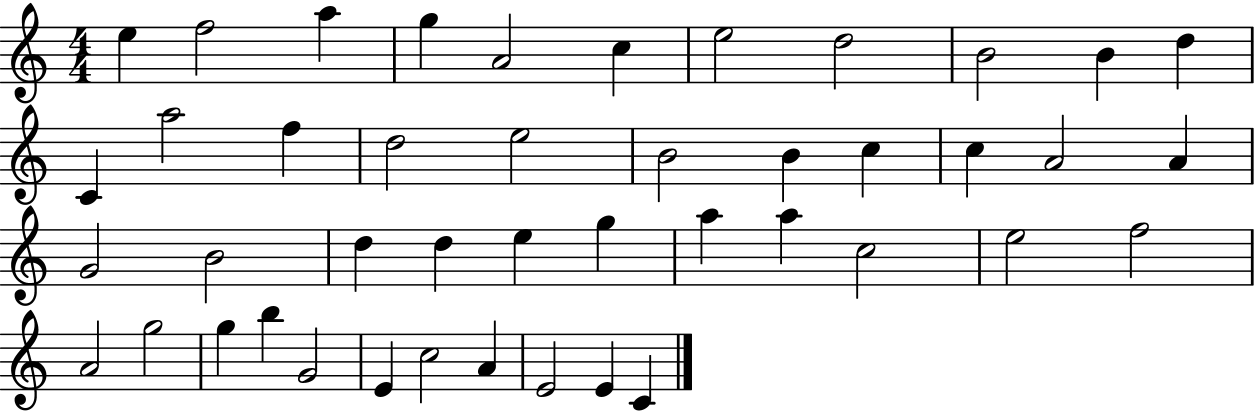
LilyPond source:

{
  \clef treble
  \numericTimeSignature
  \time 4/4
  \key c \major
  e''4 f''2 a''4 | g''4 a'2 c''4 | e''2 d''2 | b'2 b'4 d''4 | \break c'4 a''2 f''4 | d''2 e''2 | b'2 b'4 c''4 | c''4 a'2 a'4 | \break g'2 b'2 | d''4 d''4 e''4 g''4 | a''4 a''4 c''2 | e''2 f''2 | \break a'2 g''2 | g''4 b''4 g'2 | e'4 c''2 a'4 | e'2 e'4 c'4 | \break \bar "|."
}